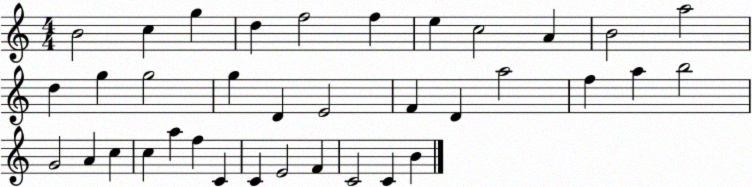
X:1
T:
M:4/4
L:1/8
K:C
B4 c2 g2 | d2 f4 f2 | e2 c4 A2 | B4 a4 |
d2 g2 g4 | g2 D2 E4 | F2 D2 a4 | f2 a2 b4 |
G4 A2 c2 | c2 a2 f2 C2 | C2 E4 F2 | C4 C2 B2 |]